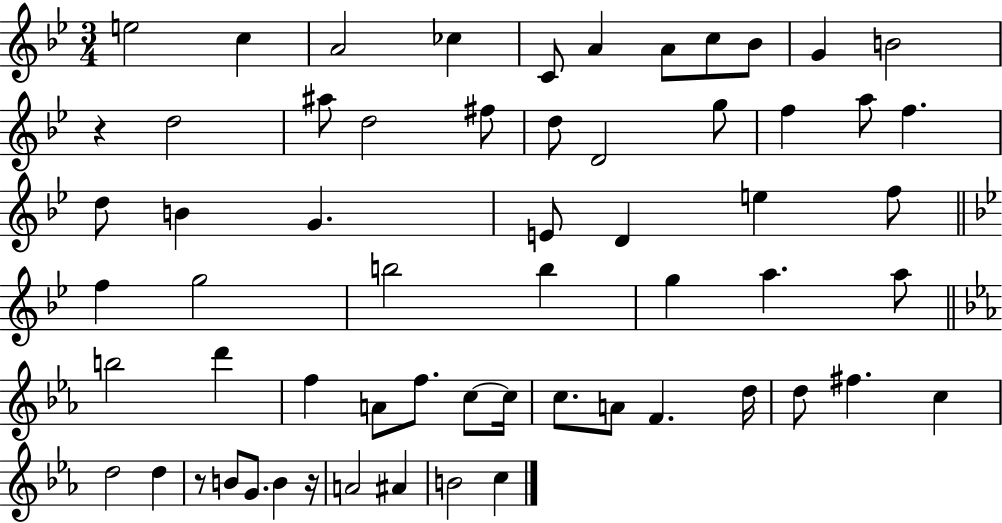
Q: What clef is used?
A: treble